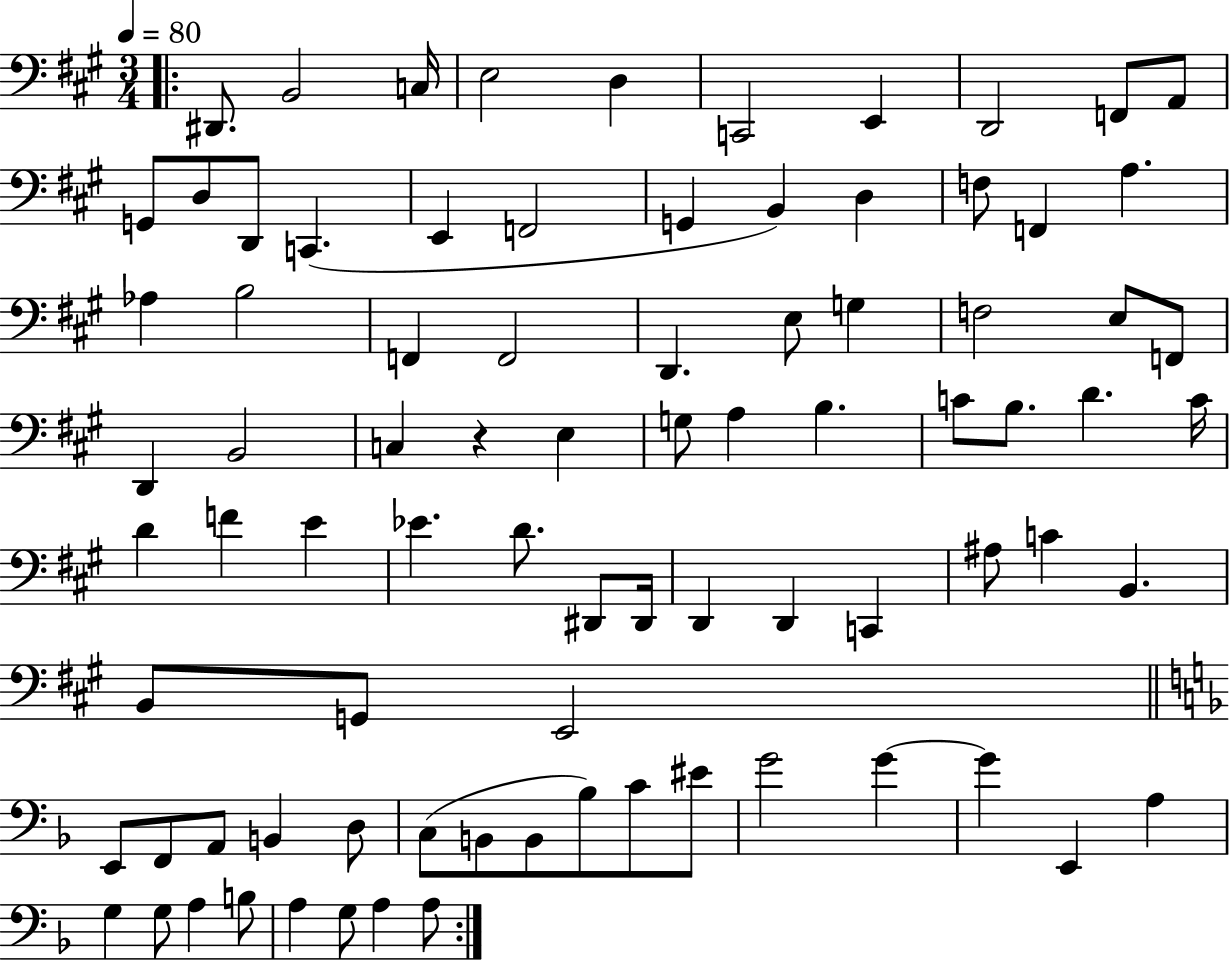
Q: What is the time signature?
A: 3/4